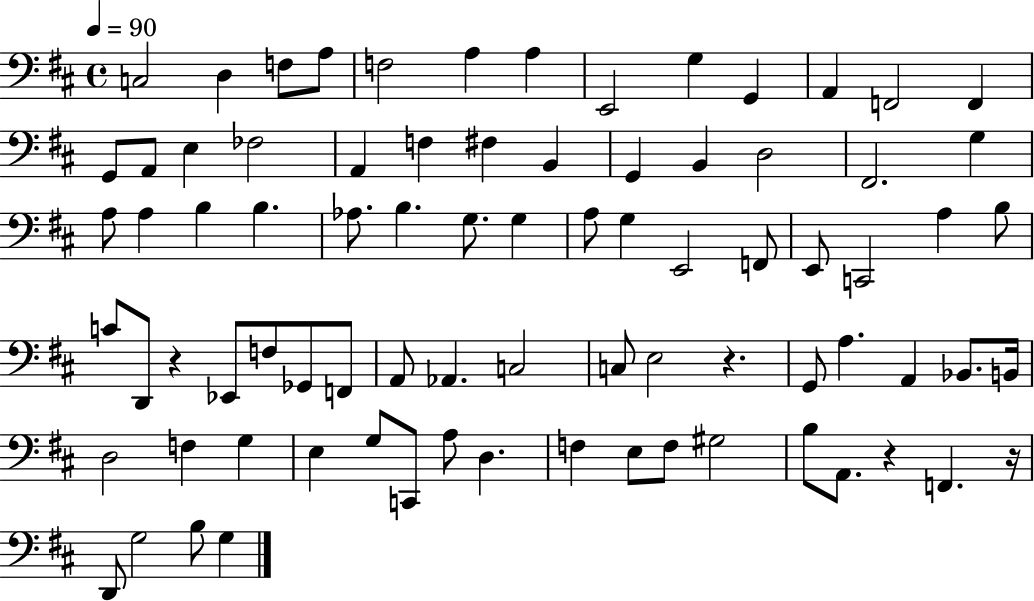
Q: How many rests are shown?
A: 4